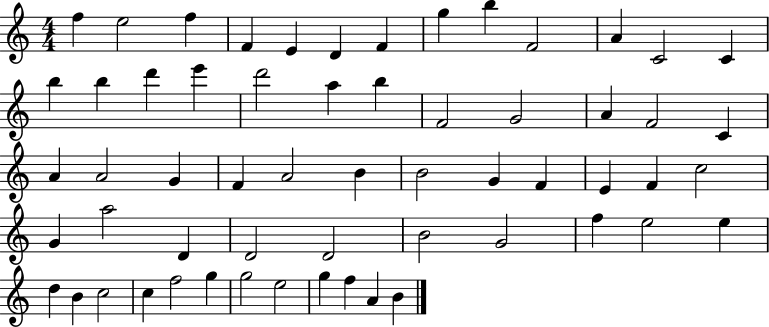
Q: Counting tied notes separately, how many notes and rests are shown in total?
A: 59